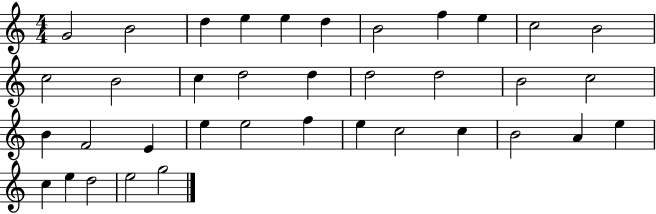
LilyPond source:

{
  \clef treble
  \numericTimeSignature
  \time 4/4
  \key c \major
  g'2 b'2 | d''4 e''4 e''4 d''4 | b'2 f''4 e''4 | c''2 b'2 | \break c''2 b'2 | c''4 d''2 d''4 | d''2 d''2 | b'2 c''2 | \break b'4 f'2 e'4 | e''4 e''2 f''4 | e''4 c''2 c''4 | b'2 a'4 e''4 | \break c''4 e''4 d''2 | e''2 g''2 | \bar "|."
}